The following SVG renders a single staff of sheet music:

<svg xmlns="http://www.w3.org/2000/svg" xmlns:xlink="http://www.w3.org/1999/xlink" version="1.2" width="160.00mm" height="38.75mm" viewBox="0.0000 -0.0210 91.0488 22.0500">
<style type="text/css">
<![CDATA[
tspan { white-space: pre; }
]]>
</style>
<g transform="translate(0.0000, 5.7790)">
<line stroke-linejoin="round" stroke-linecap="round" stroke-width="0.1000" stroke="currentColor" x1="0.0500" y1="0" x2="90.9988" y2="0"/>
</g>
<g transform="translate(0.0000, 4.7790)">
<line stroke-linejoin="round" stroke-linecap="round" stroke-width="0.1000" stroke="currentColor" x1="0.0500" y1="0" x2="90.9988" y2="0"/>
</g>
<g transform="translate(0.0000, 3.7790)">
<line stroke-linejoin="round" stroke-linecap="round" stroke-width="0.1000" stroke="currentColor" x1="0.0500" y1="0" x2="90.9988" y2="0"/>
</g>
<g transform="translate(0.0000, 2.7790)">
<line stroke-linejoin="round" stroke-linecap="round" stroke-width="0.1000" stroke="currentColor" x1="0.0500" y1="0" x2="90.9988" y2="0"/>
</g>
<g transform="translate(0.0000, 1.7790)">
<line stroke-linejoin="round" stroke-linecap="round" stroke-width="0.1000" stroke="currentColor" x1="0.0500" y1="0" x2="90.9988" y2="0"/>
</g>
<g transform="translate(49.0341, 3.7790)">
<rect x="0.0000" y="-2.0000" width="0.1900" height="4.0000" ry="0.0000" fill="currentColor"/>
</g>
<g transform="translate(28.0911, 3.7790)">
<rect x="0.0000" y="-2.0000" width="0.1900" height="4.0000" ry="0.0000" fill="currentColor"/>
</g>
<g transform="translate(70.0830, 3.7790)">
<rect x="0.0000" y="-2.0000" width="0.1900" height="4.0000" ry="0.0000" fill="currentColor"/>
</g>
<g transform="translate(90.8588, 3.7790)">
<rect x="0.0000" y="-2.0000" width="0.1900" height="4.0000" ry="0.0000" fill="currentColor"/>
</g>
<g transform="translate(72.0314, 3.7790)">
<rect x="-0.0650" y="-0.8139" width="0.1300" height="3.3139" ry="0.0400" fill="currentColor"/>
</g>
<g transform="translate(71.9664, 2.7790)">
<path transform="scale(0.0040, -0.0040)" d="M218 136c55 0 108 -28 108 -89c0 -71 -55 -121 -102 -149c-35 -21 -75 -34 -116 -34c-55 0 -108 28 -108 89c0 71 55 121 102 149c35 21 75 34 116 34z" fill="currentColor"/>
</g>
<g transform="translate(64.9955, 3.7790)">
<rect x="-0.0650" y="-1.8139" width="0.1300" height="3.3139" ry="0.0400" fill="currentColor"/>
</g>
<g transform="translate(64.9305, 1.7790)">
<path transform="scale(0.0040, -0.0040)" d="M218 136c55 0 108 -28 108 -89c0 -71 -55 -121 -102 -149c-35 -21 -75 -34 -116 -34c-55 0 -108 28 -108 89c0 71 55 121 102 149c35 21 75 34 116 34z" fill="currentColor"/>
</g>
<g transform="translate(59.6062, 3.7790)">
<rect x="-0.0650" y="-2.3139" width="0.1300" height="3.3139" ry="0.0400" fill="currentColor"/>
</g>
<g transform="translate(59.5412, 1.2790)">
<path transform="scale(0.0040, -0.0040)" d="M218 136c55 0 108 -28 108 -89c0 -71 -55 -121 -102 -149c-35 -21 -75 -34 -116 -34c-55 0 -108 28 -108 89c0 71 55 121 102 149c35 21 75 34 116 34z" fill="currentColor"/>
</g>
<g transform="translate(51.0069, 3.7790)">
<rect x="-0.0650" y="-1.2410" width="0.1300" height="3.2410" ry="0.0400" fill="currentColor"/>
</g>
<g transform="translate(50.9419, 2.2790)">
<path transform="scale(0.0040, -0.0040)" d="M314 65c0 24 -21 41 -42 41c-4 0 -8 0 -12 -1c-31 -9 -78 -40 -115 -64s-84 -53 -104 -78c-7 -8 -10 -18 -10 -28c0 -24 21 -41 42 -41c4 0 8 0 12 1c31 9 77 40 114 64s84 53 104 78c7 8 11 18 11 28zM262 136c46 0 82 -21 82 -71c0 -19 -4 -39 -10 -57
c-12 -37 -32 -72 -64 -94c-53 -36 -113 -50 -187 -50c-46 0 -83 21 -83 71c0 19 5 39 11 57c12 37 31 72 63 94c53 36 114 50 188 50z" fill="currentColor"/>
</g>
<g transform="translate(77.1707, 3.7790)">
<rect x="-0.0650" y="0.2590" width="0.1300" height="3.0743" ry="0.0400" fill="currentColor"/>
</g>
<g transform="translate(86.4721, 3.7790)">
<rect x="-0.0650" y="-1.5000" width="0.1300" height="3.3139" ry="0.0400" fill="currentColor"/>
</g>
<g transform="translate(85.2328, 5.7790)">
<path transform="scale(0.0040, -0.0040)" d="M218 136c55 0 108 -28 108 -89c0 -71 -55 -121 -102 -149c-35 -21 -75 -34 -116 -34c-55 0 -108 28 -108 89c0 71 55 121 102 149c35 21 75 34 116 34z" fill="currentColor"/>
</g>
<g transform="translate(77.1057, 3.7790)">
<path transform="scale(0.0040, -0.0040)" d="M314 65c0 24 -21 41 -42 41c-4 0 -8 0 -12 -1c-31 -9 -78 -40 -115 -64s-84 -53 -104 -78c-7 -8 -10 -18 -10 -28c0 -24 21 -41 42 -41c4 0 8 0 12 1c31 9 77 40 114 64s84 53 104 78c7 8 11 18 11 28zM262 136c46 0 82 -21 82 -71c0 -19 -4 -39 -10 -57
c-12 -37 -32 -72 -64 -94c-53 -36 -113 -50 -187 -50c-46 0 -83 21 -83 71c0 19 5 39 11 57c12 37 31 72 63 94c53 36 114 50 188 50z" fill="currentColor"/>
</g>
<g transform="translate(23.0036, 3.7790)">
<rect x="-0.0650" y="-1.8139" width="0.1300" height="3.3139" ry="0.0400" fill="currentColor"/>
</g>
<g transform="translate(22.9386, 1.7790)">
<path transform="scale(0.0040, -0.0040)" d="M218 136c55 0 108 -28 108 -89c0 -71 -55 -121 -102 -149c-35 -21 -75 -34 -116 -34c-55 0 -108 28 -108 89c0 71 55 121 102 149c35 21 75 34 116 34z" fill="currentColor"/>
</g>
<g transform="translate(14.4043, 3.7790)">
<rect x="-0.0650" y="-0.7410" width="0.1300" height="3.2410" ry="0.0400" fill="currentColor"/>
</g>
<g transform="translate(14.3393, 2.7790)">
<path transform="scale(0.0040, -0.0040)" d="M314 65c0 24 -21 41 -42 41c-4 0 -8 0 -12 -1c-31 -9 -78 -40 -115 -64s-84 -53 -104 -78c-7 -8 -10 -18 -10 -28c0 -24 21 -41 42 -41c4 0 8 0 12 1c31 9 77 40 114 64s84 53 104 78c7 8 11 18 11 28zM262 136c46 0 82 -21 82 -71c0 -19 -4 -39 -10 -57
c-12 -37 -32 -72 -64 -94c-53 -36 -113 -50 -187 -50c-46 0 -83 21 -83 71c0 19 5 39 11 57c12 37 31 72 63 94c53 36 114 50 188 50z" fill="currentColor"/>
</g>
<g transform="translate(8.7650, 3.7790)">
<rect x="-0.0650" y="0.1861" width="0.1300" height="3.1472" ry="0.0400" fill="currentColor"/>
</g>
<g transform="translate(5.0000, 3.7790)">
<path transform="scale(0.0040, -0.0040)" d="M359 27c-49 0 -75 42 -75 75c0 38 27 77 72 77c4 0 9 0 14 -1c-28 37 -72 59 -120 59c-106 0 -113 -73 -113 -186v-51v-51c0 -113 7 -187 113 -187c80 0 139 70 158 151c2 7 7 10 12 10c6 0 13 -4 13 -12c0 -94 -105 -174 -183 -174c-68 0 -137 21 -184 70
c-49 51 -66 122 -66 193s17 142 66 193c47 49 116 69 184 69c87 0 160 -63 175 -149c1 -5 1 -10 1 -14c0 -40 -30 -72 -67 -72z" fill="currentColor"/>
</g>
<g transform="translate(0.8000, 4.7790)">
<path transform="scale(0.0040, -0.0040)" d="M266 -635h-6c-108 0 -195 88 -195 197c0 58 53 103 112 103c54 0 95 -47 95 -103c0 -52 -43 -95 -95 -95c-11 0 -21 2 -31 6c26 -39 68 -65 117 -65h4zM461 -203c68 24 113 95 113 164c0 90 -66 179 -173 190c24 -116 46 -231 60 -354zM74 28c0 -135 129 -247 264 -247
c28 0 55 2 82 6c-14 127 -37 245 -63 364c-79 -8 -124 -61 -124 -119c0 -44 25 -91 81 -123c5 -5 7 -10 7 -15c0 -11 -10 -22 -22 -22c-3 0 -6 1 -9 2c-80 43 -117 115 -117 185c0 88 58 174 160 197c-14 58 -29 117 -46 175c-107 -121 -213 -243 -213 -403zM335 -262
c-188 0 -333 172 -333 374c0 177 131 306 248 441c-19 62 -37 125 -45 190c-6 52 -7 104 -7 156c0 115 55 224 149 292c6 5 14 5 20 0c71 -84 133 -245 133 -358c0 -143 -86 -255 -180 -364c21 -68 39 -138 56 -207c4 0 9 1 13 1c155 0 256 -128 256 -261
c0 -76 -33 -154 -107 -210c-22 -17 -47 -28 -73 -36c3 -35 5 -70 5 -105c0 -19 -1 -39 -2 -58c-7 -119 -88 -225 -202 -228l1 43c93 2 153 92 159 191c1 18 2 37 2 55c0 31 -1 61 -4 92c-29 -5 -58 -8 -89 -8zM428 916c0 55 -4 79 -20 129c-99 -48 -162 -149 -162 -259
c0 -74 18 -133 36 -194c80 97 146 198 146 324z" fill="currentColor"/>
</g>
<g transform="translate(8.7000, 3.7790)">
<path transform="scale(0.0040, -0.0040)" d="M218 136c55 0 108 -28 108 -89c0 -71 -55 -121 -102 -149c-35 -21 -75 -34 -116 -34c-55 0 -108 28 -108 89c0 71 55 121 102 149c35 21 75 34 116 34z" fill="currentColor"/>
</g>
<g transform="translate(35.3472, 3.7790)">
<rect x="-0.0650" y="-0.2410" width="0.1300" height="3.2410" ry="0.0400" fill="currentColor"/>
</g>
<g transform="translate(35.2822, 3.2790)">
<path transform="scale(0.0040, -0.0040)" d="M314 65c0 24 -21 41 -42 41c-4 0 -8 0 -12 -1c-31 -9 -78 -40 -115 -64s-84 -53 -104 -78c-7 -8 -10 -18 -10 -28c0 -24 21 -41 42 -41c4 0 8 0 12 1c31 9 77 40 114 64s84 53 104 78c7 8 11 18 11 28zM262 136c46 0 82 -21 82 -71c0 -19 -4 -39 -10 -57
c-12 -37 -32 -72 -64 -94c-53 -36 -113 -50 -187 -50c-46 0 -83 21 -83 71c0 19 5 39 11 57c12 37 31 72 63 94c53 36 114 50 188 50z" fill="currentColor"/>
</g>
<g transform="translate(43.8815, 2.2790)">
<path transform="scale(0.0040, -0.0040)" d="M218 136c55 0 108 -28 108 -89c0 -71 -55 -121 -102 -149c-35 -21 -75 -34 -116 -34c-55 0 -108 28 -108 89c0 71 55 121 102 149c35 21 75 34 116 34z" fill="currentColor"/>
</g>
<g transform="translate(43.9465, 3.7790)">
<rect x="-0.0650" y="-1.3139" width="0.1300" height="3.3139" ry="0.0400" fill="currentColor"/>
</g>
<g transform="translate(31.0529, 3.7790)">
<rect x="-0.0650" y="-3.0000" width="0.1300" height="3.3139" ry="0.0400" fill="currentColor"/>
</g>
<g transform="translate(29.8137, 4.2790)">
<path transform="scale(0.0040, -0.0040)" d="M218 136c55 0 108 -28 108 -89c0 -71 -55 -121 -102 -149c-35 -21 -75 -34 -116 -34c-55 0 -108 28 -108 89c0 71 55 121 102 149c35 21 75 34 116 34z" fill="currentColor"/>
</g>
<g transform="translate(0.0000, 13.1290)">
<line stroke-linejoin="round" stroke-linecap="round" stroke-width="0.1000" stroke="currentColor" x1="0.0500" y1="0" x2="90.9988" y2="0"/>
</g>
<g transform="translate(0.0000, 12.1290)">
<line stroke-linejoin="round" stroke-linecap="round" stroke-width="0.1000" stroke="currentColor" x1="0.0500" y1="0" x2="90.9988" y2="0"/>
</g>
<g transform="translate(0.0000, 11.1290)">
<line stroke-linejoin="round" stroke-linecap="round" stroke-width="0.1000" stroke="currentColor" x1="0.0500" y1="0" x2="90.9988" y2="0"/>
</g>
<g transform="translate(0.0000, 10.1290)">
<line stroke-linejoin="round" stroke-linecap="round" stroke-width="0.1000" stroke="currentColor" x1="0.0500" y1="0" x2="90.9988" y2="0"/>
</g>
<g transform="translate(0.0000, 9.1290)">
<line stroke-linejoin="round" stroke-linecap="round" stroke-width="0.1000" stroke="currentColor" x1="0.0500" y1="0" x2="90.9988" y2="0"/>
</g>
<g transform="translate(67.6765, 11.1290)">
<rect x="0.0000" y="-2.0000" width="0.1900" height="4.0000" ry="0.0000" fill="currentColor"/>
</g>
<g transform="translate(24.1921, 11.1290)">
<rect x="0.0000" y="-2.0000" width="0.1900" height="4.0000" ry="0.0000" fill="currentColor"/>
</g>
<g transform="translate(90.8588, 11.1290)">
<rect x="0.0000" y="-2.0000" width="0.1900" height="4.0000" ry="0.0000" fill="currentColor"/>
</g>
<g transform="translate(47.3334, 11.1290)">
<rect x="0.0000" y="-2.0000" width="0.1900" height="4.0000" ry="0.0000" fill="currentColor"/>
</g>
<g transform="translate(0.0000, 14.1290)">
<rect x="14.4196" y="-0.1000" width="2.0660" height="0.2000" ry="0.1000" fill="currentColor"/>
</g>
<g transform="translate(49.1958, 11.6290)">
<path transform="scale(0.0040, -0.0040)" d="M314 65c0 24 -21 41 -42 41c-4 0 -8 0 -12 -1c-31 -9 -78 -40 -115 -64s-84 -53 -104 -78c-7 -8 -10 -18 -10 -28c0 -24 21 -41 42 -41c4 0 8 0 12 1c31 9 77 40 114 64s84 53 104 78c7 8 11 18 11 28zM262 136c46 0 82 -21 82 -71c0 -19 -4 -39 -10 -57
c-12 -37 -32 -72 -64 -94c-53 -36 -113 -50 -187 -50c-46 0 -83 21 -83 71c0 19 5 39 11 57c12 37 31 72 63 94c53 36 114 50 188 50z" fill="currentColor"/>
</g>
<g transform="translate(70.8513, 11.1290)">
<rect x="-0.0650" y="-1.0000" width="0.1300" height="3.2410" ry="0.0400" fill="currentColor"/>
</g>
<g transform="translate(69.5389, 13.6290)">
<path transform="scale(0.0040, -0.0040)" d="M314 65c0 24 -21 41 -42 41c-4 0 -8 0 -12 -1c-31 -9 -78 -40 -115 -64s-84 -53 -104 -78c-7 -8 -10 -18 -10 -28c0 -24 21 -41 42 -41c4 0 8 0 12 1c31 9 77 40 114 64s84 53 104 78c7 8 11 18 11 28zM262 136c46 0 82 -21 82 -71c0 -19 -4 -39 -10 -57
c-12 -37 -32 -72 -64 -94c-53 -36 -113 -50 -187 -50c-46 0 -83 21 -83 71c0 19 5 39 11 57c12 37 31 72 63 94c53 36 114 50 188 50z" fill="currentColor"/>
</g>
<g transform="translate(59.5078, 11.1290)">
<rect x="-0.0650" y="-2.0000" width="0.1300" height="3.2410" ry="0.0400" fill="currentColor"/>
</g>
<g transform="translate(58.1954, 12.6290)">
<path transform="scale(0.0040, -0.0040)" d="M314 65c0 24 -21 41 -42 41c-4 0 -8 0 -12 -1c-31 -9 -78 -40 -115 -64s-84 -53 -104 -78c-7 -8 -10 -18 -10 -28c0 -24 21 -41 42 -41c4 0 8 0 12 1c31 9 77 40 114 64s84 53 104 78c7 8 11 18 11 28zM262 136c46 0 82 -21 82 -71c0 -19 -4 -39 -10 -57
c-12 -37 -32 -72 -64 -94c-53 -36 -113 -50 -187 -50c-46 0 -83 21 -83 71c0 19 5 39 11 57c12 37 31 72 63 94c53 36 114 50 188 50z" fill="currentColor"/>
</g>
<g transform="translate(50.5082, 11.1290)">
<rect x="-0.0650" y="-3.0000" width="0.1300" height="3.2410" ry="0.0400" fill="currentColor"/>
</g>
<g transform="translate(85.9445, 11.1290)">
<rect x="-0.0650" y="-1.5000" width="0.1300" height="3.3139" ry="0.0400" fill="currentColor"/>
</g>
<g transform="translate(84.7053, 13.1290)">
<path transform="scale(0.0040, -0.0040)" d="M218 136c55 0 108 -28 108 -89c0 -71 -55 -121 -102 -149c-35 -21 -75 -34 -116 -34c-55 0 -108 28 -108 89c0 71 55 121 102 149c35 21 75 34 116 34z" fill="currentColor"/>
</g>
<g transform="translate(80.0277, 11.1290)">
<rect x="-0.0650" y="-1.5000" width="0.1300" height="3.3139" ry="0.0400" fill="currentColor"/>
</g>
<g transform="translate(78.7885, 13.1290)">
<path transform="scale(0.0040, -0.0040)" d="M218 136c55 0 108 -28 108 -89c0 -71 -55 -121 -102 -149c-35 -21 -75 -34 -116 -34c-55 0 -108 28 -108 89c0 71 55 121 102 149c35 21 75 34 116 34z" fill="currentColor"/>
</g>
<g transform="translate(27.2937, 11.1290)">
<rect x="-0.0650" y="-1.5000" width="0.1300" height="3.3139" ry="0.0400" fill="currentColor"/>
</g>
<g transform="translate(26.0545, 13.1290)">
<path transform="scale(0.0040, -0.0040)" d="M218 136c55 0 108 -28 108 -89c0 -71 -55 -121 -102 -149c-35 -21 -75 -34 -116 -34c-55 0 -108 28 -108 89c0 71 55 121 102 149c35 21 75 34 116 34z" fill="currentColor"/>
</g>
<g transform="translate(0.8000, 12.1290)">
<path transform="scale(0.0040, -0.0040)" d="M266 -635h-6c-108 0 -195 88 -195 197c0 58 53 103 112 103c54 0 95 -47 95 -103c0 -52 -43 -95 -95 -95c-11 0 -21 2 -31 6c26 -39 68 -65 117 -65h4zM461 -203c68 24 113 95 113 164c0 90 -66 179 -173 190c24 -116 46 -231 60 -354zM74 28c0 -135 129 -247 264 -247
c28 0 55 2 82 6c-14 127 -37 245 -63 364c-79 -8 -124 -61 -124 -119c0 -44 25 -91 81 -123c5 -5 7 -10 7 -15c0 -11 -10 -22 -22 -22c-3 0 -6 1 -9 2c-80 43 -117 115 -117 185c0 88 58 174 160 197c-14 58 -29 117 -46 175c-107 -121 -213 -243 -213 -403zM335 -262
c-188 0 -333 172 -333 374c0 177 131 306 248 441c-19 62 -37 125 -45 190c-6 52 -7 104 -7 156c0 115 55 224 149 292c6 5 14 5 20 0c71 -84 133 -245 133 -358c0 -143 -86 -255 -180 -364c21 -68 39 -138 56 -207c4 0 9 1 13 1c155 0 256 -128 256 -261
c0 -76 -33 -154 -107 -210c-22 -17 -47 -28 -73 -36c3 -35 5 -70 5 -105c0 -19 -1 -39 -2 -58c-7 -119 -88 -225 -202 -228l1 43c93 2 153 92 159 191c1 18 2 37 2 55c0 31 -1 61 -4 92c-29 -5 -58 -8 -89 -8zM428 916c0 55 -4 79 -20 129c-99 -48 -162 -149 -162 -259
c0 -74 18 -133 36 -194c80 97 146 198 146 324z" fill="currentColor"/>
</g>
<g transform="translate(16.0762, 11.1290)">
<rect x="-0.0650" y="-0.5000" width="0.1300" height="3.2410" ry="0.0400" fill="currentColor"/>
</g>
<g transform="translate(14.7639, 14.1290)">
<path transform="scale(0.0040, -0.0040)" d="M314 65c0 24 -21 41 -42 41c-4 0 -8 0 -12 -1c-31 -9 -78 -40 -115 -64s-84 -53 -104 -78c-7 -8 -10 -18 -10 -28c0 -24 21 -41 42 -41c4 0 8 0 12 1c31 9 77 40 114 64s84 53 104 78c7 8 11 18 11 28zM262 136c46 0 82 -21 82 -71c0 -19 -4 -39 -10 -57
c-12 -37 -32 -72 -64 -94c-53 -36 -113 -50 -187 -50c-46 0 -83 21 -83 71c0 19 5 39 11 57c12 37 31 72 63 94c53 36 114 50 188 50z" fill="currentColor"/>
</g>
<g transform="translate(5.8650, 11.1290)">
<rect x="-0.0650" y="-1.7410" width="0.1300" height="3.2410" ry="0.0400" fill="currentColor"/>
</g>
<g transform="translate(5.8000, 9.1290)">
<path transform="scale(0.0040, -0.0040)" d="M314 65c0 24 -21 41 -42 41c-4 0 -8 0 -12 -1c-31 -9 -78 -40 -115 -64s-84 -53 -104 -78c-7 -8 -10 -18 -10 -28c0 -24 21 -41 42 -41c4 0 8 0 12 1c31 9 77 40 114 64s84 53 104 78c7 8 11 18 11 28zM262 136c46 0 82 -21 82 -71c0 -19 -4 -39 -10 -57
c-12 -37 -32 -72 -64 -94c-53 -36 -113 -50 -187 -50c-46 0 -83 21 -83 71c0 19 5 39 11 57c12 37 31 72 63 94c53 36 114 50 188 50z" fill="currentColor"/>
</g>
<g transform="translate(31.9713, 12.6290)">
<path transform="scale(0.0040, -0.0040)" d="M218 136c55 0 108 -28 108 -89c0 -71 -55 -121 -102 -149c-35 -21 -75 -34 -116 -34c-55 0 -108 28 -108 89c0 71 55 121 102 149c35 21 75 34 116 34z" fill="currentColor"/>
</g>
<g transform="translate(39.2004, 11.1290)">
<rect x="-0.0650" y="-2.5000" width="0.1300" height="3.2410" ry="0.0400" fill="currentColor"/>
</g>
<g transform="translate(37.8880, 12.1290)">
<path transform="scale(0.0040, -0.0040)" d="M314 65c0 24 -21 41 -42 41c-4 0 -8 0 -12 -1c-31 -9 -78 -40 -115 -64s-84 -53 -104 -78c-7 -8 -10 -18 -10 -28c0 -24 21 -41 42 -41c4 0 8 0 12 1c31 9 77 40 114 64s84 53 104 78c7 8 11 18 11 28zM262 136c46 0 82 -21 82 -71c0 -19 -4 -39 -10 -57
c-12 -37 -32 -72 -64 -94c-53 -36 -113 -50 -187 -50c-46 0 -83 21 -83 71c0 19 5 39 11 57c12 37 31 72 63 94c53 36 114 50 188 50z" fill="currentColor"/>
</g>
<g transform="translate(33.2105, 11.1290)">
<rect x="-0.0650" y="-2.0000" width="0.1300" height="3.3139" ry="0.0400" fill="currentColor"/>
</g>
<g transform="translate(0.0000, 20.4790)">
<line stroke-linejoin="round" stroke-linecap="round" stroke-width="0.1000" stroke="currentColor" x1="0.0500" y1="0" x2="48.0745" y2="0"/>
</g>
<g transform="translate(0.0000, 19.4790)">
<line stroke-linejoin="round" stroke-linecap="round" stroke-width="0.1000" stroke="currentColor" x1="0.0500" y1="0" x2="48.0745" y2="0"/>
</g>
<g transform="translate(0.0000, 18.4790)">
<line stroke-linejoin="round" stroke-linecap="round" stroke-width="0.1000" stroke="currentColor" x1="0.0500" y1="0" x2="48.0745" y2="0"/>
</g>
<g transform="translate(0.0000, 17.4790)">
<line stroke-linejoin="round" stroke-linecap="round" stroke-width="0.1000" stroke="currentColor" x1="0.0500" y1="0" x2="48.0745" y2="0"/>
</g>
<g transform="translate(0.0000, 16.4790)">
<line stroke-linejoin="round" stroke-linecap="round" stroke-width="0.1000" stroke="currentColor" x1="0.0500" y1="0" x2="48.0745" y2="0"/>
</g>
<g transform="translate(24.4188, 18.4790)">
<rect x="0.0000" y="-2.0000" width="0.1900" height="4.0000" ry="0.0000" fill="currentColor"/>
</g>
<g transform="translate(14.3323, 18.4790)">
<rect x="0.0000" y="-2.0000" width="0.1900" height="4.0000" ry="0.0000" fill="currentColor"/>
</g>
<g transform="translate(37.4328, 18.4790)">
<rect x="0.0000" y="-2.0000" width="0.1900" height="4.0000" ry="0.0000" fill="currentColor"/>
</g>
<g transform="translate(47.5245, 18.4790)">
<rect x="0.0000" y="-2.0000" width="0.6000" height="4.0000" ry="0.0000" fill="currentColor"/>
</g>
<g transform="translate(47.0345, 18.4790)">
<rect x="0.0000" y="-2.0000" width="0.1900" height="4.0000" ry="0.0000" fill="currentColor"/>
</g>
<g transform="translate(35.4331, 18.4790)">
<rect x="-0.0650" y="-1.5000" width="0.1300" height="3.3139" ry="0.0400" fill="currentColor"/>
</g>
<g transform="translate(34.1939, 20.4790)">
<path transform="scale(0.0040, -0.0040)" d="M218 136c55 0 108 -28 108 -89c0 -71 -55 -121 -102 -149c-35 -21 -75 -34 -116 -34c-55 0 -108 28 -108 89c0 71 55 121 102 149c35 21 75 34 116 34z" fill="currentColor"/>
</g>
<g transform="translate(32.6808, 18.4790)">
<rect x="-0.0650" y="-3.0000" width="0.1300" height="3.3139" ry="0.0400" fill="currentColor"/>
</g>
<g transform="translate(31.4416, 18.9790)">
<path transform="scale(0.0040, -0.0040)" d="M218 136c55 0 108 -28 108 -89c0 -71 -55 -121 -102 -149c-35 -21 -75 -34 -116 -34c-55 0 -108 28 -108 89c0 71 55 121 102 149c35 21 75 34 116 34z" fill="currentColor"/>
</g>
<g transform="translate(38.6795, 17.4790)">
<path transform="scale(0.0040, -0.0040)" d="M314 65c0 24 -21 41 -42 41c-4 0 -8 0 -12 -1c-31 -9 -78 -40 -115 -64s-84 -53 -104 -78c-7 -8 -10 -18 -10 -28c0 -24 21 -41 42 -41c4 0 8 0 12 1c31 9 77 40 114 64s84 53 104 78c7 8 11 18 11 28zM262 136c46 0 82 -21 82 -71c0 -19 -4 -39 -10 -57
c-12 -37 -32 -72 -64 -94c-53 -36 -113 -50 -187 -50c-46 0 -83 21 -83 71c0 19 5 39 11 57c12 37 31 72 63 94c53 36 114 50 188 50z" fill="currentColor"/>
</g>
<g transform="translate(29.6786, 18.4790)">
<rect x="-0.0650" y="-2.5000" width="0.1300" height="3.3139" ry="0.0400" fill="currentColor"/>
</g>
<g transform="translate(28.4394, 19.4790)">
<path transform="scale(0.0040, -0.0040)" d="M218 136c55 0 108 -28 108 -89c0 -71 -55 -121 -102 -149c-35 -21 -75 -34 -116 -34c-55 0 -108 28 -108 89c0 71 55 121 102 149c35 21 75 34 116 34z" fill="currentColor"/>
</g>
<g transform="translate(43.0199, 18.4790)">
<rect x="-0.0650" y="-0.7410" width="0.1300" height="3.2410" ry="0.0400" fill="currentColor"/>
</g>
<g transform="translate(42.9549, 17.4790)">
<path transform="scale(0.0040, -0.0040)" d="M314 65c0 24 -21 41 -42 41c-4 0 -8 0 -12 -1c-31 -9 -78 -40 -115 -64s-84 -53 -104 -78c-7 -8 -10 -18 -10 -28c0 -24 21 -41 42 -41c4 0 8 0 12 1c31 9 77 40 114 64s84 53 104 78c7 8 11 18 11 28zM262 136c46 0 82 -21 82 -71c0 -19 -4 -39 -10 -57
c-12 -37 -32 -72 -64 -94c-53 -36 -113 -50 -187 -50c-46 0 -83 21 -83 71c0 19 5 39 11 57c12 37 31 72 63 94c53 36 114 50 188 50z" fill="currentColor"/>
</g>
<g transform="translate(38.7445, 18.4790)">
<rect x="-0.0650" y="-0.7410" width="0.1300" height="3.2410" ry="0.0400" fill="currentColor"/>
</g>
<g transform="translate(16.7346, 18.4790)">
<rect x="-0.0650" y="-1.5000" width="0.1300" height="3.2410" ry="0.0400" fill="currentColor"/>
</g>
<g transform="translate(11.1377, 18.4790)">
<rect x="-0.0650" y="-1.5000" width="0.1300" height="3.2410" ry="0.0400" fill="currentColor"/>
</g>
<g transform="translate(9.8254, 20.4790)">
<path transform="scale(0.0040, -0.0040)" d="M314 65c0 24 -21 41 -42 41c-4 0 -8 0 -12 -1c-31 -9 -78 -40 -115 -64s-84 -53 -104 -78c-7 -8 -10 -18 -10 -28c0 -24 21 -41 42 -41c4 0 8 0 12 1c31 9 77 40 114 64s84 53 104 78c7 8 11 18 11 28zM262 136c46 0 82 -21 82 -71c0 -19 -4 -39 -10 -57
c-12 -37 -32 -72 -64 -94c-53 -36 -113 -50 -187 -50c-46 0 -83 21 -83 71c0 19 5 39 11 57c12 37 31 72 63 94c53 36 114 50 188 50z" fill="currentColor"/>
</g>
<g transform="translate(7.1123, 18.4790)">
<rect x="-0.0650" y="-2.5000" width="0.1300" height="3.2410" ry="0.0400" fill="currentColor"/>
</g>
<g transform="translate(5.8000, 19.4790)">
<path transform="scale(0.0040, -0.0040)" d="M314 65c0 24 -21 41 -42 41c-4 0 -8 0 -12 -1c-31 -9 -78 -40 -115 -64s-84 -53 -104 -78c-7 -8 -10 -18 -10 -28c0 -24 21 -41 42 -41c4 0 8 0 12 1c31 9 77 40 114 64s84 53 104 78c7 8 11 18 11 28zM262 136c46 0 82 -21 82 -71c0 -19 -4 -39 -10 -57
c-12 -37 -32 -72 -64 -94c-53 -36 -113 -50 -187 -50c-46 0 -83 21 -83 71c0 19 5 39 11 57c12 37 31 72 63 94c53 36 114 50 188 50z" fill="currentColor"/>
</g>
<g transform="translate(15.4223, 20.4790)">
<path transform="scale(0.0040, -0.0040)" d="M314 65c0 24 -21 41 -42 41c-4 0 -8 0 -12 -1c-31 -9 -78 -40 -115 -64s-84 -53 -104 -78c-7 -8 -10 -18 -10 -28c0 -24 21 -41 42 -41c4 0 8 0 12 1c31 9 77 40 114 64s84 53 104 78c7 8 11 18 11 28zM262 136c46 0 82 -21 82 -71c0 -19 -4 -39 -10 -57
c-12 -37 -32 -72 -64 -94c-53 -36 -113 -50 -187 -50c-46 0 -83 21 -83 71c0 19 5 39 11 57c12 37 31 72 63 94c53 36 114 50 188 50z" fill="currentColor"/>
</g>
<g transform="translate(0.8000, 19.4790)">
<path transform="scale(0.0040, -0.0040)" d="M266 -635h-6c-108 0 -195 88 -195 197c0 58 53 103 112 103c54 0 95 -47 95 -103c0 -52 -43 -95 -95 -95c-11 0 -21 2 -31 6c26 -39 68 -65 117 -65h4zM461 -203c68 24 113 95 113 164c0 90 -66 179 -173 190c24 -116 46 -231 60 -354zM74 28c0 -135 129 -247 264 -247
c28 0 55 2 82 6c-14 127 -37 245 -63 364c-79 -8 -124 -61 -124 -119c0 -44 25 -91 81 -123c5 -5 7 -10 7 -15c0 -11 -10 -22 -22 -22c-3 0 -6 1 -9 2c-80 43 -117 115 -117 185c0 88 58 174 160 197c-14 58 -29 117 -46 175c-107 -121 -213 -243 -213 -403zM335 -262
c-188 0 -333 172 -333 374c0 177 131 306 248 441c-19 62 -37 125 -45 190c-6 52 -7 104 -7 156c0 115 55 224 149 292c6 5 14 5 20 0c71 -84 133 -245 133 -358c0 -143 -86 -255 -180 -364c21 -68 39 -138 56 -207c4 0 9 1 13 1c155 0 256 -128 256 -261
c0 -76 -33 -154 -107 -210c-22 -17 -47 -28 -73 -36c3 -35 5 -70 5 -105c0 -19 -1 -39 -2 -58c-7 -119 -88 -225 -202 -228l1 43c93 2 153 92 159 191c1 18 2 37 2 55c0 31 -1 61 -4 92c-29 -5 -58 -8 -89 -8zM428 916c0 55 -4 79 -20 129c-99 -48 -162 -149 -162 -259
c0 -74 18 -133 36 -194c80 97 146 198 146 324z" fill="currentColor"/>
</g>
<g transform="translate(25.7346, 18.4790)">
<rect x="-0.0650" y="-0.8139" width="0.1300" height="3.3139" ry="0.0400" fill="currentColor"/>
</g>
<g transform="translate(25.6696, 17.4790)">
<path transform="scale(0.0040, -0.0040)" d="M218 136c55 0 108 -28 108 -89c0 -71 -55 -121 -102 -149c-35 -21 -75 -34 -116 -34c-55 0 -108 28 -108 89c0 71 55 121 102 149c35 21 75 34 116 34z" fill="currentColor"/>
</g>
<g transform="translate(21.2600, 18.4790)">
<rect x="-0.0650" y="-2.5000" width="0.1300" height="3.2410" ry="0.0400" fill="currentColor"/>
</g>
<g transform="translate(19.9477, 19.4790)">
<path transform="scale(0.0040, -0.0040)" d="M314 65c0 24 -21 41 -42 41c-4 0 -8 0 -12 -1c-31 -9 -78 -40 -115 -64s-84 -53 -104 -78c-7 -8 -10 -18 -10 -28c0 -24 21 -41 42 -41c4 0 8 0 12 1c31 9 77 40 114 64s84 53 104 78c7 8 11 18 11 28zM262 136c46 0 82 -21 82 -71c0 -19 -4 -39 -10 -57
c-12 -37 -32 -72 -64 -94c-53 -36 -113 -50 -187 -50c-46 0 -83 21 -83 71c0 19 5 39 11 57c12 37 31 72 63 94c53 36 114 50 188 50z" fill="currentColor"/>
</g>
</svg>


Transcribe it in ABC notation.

X:1
T:
M:C
L:1/8
K:C
B2 d4 f2 | A2 c4 e2 | e4 g2 f2 | d2 B4 E2 |
f4 C4 | E2 F2 G4 | A4 F4 | D4 E2 E2 |
G4 E4 | E4 G4 | d2 G2 A2 E2 | d4 d4 |]